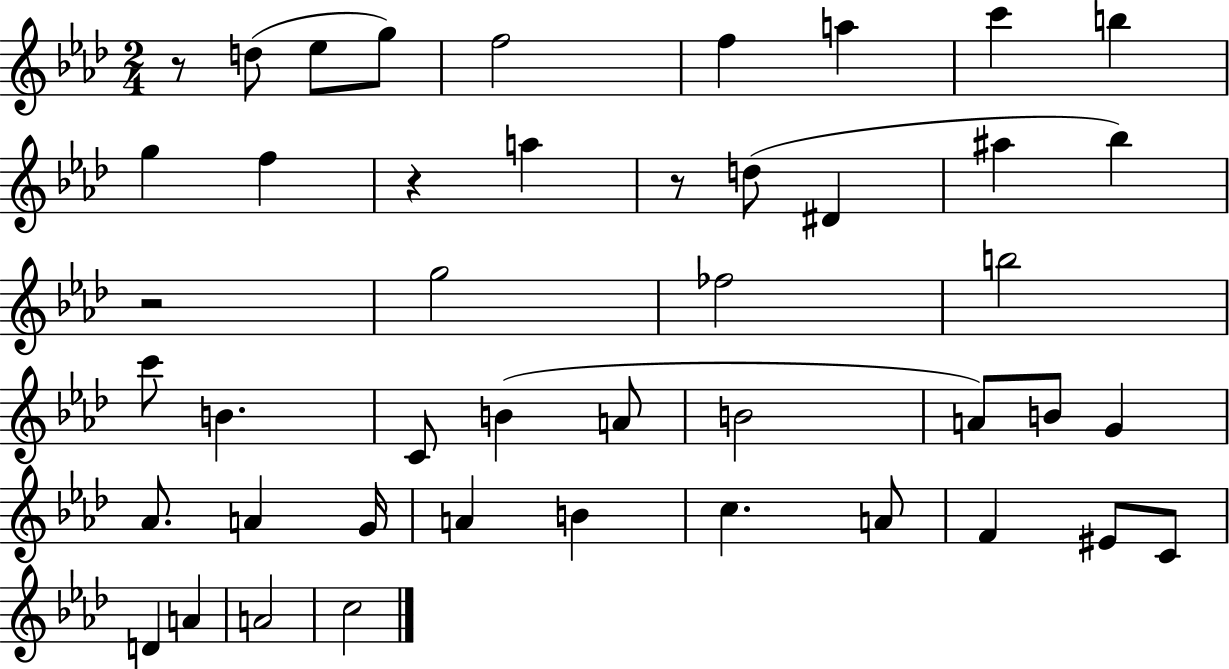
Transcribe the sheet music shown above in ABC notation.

X:1
T:
M:2/4
L:1/8
K:Ab
z (=d e g) | f4 | f2 =a2 | c'2 =b2 |
g2 f2 | z2 =a2 | z (=d ^D2 | ^a2 b2) |
z4 | g4 | _f4 | =b4 |
c' =B3 | C (=B2 =A | =B4 | =A) =B G2 |
A3/2 =A2 G/2 | =A2 =B2 | c3 =A | F2 ^E C |
=D2 =A2 | =A4 | c4 |]